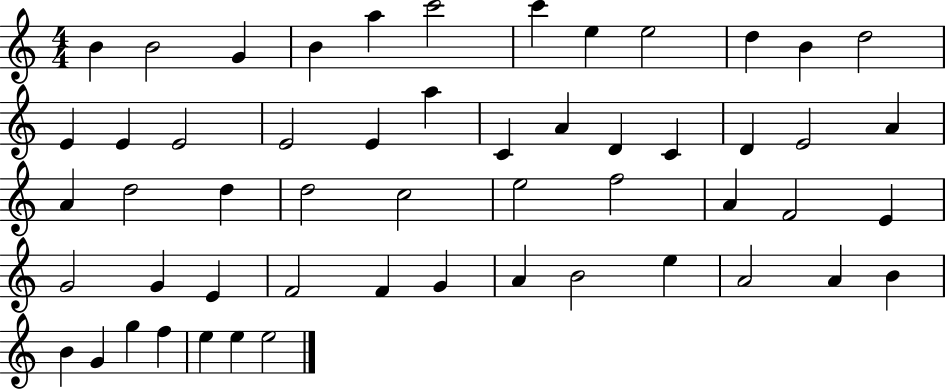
B4/q B4/h G4/q B4/q A5/q C6/h C6/q E5/q E5/h D5/q B4/q D5/h E4/q E4/q E4/h E4/h E4/q A5/q C4/q A4/q D4/q C4/q D4/q E4/h A4/q A4/q D5/h D5/q D5/h C5/h E5/h F5/h A4/q F4/h E4/q G4/h G4/q E4/q F4/h F4/q G4/q A4/q B4/h E5/q A4/h A4/q B4/q B4/q G4/q G5/q F5/q E5/q E5/q E5/h